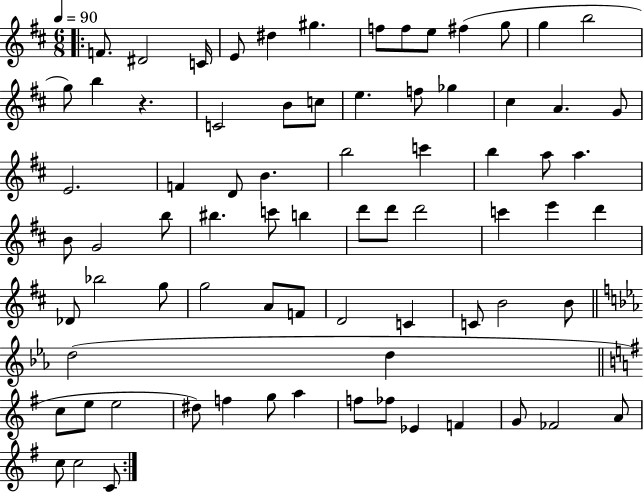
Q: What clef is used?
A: treble